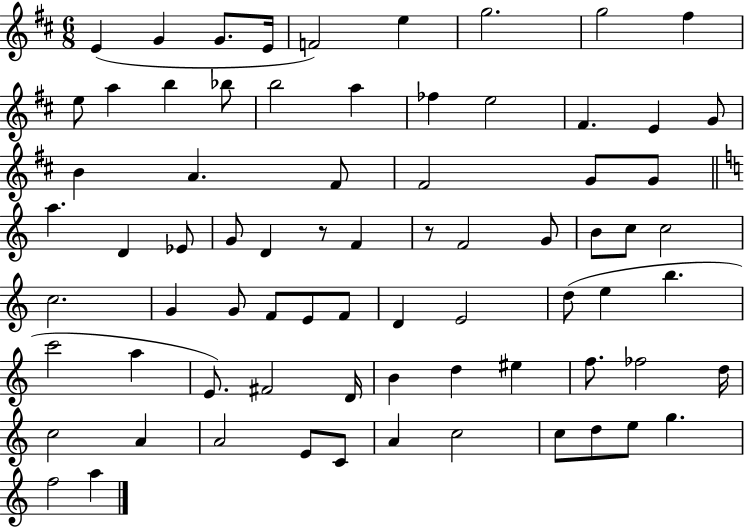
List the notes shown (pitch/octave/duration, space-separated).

E4/q G4/q G4/e. E4/s F4/h E5/q G5/h. G5/h F#5/q E5/e A5/q B5/q Bb5/e B5/h A5/q Fb5/q E5/h F#4/q. E4/q G4/e B4/q A4/q. F#4/e F#4/h G4/e G4/e A5/q. D4/q Eb4/e G4/e D4/q R/e F4/q R/e F4/h G4/e B4/e C5/e C5/h C5/h. G4/q G4/e F4/e E4/e F4/e D4/q E4/h D5/e E5/q B5/q. C6/h A5/q E4/e. F#4/h D4/s B4/q D5/q E#5/q F5/e. Fb5/h D5/s C5/h A4/q A4/h E4/e C4/e A4/q C5/h C5/e D5/e E5/e G5/q. F5/h A5/q